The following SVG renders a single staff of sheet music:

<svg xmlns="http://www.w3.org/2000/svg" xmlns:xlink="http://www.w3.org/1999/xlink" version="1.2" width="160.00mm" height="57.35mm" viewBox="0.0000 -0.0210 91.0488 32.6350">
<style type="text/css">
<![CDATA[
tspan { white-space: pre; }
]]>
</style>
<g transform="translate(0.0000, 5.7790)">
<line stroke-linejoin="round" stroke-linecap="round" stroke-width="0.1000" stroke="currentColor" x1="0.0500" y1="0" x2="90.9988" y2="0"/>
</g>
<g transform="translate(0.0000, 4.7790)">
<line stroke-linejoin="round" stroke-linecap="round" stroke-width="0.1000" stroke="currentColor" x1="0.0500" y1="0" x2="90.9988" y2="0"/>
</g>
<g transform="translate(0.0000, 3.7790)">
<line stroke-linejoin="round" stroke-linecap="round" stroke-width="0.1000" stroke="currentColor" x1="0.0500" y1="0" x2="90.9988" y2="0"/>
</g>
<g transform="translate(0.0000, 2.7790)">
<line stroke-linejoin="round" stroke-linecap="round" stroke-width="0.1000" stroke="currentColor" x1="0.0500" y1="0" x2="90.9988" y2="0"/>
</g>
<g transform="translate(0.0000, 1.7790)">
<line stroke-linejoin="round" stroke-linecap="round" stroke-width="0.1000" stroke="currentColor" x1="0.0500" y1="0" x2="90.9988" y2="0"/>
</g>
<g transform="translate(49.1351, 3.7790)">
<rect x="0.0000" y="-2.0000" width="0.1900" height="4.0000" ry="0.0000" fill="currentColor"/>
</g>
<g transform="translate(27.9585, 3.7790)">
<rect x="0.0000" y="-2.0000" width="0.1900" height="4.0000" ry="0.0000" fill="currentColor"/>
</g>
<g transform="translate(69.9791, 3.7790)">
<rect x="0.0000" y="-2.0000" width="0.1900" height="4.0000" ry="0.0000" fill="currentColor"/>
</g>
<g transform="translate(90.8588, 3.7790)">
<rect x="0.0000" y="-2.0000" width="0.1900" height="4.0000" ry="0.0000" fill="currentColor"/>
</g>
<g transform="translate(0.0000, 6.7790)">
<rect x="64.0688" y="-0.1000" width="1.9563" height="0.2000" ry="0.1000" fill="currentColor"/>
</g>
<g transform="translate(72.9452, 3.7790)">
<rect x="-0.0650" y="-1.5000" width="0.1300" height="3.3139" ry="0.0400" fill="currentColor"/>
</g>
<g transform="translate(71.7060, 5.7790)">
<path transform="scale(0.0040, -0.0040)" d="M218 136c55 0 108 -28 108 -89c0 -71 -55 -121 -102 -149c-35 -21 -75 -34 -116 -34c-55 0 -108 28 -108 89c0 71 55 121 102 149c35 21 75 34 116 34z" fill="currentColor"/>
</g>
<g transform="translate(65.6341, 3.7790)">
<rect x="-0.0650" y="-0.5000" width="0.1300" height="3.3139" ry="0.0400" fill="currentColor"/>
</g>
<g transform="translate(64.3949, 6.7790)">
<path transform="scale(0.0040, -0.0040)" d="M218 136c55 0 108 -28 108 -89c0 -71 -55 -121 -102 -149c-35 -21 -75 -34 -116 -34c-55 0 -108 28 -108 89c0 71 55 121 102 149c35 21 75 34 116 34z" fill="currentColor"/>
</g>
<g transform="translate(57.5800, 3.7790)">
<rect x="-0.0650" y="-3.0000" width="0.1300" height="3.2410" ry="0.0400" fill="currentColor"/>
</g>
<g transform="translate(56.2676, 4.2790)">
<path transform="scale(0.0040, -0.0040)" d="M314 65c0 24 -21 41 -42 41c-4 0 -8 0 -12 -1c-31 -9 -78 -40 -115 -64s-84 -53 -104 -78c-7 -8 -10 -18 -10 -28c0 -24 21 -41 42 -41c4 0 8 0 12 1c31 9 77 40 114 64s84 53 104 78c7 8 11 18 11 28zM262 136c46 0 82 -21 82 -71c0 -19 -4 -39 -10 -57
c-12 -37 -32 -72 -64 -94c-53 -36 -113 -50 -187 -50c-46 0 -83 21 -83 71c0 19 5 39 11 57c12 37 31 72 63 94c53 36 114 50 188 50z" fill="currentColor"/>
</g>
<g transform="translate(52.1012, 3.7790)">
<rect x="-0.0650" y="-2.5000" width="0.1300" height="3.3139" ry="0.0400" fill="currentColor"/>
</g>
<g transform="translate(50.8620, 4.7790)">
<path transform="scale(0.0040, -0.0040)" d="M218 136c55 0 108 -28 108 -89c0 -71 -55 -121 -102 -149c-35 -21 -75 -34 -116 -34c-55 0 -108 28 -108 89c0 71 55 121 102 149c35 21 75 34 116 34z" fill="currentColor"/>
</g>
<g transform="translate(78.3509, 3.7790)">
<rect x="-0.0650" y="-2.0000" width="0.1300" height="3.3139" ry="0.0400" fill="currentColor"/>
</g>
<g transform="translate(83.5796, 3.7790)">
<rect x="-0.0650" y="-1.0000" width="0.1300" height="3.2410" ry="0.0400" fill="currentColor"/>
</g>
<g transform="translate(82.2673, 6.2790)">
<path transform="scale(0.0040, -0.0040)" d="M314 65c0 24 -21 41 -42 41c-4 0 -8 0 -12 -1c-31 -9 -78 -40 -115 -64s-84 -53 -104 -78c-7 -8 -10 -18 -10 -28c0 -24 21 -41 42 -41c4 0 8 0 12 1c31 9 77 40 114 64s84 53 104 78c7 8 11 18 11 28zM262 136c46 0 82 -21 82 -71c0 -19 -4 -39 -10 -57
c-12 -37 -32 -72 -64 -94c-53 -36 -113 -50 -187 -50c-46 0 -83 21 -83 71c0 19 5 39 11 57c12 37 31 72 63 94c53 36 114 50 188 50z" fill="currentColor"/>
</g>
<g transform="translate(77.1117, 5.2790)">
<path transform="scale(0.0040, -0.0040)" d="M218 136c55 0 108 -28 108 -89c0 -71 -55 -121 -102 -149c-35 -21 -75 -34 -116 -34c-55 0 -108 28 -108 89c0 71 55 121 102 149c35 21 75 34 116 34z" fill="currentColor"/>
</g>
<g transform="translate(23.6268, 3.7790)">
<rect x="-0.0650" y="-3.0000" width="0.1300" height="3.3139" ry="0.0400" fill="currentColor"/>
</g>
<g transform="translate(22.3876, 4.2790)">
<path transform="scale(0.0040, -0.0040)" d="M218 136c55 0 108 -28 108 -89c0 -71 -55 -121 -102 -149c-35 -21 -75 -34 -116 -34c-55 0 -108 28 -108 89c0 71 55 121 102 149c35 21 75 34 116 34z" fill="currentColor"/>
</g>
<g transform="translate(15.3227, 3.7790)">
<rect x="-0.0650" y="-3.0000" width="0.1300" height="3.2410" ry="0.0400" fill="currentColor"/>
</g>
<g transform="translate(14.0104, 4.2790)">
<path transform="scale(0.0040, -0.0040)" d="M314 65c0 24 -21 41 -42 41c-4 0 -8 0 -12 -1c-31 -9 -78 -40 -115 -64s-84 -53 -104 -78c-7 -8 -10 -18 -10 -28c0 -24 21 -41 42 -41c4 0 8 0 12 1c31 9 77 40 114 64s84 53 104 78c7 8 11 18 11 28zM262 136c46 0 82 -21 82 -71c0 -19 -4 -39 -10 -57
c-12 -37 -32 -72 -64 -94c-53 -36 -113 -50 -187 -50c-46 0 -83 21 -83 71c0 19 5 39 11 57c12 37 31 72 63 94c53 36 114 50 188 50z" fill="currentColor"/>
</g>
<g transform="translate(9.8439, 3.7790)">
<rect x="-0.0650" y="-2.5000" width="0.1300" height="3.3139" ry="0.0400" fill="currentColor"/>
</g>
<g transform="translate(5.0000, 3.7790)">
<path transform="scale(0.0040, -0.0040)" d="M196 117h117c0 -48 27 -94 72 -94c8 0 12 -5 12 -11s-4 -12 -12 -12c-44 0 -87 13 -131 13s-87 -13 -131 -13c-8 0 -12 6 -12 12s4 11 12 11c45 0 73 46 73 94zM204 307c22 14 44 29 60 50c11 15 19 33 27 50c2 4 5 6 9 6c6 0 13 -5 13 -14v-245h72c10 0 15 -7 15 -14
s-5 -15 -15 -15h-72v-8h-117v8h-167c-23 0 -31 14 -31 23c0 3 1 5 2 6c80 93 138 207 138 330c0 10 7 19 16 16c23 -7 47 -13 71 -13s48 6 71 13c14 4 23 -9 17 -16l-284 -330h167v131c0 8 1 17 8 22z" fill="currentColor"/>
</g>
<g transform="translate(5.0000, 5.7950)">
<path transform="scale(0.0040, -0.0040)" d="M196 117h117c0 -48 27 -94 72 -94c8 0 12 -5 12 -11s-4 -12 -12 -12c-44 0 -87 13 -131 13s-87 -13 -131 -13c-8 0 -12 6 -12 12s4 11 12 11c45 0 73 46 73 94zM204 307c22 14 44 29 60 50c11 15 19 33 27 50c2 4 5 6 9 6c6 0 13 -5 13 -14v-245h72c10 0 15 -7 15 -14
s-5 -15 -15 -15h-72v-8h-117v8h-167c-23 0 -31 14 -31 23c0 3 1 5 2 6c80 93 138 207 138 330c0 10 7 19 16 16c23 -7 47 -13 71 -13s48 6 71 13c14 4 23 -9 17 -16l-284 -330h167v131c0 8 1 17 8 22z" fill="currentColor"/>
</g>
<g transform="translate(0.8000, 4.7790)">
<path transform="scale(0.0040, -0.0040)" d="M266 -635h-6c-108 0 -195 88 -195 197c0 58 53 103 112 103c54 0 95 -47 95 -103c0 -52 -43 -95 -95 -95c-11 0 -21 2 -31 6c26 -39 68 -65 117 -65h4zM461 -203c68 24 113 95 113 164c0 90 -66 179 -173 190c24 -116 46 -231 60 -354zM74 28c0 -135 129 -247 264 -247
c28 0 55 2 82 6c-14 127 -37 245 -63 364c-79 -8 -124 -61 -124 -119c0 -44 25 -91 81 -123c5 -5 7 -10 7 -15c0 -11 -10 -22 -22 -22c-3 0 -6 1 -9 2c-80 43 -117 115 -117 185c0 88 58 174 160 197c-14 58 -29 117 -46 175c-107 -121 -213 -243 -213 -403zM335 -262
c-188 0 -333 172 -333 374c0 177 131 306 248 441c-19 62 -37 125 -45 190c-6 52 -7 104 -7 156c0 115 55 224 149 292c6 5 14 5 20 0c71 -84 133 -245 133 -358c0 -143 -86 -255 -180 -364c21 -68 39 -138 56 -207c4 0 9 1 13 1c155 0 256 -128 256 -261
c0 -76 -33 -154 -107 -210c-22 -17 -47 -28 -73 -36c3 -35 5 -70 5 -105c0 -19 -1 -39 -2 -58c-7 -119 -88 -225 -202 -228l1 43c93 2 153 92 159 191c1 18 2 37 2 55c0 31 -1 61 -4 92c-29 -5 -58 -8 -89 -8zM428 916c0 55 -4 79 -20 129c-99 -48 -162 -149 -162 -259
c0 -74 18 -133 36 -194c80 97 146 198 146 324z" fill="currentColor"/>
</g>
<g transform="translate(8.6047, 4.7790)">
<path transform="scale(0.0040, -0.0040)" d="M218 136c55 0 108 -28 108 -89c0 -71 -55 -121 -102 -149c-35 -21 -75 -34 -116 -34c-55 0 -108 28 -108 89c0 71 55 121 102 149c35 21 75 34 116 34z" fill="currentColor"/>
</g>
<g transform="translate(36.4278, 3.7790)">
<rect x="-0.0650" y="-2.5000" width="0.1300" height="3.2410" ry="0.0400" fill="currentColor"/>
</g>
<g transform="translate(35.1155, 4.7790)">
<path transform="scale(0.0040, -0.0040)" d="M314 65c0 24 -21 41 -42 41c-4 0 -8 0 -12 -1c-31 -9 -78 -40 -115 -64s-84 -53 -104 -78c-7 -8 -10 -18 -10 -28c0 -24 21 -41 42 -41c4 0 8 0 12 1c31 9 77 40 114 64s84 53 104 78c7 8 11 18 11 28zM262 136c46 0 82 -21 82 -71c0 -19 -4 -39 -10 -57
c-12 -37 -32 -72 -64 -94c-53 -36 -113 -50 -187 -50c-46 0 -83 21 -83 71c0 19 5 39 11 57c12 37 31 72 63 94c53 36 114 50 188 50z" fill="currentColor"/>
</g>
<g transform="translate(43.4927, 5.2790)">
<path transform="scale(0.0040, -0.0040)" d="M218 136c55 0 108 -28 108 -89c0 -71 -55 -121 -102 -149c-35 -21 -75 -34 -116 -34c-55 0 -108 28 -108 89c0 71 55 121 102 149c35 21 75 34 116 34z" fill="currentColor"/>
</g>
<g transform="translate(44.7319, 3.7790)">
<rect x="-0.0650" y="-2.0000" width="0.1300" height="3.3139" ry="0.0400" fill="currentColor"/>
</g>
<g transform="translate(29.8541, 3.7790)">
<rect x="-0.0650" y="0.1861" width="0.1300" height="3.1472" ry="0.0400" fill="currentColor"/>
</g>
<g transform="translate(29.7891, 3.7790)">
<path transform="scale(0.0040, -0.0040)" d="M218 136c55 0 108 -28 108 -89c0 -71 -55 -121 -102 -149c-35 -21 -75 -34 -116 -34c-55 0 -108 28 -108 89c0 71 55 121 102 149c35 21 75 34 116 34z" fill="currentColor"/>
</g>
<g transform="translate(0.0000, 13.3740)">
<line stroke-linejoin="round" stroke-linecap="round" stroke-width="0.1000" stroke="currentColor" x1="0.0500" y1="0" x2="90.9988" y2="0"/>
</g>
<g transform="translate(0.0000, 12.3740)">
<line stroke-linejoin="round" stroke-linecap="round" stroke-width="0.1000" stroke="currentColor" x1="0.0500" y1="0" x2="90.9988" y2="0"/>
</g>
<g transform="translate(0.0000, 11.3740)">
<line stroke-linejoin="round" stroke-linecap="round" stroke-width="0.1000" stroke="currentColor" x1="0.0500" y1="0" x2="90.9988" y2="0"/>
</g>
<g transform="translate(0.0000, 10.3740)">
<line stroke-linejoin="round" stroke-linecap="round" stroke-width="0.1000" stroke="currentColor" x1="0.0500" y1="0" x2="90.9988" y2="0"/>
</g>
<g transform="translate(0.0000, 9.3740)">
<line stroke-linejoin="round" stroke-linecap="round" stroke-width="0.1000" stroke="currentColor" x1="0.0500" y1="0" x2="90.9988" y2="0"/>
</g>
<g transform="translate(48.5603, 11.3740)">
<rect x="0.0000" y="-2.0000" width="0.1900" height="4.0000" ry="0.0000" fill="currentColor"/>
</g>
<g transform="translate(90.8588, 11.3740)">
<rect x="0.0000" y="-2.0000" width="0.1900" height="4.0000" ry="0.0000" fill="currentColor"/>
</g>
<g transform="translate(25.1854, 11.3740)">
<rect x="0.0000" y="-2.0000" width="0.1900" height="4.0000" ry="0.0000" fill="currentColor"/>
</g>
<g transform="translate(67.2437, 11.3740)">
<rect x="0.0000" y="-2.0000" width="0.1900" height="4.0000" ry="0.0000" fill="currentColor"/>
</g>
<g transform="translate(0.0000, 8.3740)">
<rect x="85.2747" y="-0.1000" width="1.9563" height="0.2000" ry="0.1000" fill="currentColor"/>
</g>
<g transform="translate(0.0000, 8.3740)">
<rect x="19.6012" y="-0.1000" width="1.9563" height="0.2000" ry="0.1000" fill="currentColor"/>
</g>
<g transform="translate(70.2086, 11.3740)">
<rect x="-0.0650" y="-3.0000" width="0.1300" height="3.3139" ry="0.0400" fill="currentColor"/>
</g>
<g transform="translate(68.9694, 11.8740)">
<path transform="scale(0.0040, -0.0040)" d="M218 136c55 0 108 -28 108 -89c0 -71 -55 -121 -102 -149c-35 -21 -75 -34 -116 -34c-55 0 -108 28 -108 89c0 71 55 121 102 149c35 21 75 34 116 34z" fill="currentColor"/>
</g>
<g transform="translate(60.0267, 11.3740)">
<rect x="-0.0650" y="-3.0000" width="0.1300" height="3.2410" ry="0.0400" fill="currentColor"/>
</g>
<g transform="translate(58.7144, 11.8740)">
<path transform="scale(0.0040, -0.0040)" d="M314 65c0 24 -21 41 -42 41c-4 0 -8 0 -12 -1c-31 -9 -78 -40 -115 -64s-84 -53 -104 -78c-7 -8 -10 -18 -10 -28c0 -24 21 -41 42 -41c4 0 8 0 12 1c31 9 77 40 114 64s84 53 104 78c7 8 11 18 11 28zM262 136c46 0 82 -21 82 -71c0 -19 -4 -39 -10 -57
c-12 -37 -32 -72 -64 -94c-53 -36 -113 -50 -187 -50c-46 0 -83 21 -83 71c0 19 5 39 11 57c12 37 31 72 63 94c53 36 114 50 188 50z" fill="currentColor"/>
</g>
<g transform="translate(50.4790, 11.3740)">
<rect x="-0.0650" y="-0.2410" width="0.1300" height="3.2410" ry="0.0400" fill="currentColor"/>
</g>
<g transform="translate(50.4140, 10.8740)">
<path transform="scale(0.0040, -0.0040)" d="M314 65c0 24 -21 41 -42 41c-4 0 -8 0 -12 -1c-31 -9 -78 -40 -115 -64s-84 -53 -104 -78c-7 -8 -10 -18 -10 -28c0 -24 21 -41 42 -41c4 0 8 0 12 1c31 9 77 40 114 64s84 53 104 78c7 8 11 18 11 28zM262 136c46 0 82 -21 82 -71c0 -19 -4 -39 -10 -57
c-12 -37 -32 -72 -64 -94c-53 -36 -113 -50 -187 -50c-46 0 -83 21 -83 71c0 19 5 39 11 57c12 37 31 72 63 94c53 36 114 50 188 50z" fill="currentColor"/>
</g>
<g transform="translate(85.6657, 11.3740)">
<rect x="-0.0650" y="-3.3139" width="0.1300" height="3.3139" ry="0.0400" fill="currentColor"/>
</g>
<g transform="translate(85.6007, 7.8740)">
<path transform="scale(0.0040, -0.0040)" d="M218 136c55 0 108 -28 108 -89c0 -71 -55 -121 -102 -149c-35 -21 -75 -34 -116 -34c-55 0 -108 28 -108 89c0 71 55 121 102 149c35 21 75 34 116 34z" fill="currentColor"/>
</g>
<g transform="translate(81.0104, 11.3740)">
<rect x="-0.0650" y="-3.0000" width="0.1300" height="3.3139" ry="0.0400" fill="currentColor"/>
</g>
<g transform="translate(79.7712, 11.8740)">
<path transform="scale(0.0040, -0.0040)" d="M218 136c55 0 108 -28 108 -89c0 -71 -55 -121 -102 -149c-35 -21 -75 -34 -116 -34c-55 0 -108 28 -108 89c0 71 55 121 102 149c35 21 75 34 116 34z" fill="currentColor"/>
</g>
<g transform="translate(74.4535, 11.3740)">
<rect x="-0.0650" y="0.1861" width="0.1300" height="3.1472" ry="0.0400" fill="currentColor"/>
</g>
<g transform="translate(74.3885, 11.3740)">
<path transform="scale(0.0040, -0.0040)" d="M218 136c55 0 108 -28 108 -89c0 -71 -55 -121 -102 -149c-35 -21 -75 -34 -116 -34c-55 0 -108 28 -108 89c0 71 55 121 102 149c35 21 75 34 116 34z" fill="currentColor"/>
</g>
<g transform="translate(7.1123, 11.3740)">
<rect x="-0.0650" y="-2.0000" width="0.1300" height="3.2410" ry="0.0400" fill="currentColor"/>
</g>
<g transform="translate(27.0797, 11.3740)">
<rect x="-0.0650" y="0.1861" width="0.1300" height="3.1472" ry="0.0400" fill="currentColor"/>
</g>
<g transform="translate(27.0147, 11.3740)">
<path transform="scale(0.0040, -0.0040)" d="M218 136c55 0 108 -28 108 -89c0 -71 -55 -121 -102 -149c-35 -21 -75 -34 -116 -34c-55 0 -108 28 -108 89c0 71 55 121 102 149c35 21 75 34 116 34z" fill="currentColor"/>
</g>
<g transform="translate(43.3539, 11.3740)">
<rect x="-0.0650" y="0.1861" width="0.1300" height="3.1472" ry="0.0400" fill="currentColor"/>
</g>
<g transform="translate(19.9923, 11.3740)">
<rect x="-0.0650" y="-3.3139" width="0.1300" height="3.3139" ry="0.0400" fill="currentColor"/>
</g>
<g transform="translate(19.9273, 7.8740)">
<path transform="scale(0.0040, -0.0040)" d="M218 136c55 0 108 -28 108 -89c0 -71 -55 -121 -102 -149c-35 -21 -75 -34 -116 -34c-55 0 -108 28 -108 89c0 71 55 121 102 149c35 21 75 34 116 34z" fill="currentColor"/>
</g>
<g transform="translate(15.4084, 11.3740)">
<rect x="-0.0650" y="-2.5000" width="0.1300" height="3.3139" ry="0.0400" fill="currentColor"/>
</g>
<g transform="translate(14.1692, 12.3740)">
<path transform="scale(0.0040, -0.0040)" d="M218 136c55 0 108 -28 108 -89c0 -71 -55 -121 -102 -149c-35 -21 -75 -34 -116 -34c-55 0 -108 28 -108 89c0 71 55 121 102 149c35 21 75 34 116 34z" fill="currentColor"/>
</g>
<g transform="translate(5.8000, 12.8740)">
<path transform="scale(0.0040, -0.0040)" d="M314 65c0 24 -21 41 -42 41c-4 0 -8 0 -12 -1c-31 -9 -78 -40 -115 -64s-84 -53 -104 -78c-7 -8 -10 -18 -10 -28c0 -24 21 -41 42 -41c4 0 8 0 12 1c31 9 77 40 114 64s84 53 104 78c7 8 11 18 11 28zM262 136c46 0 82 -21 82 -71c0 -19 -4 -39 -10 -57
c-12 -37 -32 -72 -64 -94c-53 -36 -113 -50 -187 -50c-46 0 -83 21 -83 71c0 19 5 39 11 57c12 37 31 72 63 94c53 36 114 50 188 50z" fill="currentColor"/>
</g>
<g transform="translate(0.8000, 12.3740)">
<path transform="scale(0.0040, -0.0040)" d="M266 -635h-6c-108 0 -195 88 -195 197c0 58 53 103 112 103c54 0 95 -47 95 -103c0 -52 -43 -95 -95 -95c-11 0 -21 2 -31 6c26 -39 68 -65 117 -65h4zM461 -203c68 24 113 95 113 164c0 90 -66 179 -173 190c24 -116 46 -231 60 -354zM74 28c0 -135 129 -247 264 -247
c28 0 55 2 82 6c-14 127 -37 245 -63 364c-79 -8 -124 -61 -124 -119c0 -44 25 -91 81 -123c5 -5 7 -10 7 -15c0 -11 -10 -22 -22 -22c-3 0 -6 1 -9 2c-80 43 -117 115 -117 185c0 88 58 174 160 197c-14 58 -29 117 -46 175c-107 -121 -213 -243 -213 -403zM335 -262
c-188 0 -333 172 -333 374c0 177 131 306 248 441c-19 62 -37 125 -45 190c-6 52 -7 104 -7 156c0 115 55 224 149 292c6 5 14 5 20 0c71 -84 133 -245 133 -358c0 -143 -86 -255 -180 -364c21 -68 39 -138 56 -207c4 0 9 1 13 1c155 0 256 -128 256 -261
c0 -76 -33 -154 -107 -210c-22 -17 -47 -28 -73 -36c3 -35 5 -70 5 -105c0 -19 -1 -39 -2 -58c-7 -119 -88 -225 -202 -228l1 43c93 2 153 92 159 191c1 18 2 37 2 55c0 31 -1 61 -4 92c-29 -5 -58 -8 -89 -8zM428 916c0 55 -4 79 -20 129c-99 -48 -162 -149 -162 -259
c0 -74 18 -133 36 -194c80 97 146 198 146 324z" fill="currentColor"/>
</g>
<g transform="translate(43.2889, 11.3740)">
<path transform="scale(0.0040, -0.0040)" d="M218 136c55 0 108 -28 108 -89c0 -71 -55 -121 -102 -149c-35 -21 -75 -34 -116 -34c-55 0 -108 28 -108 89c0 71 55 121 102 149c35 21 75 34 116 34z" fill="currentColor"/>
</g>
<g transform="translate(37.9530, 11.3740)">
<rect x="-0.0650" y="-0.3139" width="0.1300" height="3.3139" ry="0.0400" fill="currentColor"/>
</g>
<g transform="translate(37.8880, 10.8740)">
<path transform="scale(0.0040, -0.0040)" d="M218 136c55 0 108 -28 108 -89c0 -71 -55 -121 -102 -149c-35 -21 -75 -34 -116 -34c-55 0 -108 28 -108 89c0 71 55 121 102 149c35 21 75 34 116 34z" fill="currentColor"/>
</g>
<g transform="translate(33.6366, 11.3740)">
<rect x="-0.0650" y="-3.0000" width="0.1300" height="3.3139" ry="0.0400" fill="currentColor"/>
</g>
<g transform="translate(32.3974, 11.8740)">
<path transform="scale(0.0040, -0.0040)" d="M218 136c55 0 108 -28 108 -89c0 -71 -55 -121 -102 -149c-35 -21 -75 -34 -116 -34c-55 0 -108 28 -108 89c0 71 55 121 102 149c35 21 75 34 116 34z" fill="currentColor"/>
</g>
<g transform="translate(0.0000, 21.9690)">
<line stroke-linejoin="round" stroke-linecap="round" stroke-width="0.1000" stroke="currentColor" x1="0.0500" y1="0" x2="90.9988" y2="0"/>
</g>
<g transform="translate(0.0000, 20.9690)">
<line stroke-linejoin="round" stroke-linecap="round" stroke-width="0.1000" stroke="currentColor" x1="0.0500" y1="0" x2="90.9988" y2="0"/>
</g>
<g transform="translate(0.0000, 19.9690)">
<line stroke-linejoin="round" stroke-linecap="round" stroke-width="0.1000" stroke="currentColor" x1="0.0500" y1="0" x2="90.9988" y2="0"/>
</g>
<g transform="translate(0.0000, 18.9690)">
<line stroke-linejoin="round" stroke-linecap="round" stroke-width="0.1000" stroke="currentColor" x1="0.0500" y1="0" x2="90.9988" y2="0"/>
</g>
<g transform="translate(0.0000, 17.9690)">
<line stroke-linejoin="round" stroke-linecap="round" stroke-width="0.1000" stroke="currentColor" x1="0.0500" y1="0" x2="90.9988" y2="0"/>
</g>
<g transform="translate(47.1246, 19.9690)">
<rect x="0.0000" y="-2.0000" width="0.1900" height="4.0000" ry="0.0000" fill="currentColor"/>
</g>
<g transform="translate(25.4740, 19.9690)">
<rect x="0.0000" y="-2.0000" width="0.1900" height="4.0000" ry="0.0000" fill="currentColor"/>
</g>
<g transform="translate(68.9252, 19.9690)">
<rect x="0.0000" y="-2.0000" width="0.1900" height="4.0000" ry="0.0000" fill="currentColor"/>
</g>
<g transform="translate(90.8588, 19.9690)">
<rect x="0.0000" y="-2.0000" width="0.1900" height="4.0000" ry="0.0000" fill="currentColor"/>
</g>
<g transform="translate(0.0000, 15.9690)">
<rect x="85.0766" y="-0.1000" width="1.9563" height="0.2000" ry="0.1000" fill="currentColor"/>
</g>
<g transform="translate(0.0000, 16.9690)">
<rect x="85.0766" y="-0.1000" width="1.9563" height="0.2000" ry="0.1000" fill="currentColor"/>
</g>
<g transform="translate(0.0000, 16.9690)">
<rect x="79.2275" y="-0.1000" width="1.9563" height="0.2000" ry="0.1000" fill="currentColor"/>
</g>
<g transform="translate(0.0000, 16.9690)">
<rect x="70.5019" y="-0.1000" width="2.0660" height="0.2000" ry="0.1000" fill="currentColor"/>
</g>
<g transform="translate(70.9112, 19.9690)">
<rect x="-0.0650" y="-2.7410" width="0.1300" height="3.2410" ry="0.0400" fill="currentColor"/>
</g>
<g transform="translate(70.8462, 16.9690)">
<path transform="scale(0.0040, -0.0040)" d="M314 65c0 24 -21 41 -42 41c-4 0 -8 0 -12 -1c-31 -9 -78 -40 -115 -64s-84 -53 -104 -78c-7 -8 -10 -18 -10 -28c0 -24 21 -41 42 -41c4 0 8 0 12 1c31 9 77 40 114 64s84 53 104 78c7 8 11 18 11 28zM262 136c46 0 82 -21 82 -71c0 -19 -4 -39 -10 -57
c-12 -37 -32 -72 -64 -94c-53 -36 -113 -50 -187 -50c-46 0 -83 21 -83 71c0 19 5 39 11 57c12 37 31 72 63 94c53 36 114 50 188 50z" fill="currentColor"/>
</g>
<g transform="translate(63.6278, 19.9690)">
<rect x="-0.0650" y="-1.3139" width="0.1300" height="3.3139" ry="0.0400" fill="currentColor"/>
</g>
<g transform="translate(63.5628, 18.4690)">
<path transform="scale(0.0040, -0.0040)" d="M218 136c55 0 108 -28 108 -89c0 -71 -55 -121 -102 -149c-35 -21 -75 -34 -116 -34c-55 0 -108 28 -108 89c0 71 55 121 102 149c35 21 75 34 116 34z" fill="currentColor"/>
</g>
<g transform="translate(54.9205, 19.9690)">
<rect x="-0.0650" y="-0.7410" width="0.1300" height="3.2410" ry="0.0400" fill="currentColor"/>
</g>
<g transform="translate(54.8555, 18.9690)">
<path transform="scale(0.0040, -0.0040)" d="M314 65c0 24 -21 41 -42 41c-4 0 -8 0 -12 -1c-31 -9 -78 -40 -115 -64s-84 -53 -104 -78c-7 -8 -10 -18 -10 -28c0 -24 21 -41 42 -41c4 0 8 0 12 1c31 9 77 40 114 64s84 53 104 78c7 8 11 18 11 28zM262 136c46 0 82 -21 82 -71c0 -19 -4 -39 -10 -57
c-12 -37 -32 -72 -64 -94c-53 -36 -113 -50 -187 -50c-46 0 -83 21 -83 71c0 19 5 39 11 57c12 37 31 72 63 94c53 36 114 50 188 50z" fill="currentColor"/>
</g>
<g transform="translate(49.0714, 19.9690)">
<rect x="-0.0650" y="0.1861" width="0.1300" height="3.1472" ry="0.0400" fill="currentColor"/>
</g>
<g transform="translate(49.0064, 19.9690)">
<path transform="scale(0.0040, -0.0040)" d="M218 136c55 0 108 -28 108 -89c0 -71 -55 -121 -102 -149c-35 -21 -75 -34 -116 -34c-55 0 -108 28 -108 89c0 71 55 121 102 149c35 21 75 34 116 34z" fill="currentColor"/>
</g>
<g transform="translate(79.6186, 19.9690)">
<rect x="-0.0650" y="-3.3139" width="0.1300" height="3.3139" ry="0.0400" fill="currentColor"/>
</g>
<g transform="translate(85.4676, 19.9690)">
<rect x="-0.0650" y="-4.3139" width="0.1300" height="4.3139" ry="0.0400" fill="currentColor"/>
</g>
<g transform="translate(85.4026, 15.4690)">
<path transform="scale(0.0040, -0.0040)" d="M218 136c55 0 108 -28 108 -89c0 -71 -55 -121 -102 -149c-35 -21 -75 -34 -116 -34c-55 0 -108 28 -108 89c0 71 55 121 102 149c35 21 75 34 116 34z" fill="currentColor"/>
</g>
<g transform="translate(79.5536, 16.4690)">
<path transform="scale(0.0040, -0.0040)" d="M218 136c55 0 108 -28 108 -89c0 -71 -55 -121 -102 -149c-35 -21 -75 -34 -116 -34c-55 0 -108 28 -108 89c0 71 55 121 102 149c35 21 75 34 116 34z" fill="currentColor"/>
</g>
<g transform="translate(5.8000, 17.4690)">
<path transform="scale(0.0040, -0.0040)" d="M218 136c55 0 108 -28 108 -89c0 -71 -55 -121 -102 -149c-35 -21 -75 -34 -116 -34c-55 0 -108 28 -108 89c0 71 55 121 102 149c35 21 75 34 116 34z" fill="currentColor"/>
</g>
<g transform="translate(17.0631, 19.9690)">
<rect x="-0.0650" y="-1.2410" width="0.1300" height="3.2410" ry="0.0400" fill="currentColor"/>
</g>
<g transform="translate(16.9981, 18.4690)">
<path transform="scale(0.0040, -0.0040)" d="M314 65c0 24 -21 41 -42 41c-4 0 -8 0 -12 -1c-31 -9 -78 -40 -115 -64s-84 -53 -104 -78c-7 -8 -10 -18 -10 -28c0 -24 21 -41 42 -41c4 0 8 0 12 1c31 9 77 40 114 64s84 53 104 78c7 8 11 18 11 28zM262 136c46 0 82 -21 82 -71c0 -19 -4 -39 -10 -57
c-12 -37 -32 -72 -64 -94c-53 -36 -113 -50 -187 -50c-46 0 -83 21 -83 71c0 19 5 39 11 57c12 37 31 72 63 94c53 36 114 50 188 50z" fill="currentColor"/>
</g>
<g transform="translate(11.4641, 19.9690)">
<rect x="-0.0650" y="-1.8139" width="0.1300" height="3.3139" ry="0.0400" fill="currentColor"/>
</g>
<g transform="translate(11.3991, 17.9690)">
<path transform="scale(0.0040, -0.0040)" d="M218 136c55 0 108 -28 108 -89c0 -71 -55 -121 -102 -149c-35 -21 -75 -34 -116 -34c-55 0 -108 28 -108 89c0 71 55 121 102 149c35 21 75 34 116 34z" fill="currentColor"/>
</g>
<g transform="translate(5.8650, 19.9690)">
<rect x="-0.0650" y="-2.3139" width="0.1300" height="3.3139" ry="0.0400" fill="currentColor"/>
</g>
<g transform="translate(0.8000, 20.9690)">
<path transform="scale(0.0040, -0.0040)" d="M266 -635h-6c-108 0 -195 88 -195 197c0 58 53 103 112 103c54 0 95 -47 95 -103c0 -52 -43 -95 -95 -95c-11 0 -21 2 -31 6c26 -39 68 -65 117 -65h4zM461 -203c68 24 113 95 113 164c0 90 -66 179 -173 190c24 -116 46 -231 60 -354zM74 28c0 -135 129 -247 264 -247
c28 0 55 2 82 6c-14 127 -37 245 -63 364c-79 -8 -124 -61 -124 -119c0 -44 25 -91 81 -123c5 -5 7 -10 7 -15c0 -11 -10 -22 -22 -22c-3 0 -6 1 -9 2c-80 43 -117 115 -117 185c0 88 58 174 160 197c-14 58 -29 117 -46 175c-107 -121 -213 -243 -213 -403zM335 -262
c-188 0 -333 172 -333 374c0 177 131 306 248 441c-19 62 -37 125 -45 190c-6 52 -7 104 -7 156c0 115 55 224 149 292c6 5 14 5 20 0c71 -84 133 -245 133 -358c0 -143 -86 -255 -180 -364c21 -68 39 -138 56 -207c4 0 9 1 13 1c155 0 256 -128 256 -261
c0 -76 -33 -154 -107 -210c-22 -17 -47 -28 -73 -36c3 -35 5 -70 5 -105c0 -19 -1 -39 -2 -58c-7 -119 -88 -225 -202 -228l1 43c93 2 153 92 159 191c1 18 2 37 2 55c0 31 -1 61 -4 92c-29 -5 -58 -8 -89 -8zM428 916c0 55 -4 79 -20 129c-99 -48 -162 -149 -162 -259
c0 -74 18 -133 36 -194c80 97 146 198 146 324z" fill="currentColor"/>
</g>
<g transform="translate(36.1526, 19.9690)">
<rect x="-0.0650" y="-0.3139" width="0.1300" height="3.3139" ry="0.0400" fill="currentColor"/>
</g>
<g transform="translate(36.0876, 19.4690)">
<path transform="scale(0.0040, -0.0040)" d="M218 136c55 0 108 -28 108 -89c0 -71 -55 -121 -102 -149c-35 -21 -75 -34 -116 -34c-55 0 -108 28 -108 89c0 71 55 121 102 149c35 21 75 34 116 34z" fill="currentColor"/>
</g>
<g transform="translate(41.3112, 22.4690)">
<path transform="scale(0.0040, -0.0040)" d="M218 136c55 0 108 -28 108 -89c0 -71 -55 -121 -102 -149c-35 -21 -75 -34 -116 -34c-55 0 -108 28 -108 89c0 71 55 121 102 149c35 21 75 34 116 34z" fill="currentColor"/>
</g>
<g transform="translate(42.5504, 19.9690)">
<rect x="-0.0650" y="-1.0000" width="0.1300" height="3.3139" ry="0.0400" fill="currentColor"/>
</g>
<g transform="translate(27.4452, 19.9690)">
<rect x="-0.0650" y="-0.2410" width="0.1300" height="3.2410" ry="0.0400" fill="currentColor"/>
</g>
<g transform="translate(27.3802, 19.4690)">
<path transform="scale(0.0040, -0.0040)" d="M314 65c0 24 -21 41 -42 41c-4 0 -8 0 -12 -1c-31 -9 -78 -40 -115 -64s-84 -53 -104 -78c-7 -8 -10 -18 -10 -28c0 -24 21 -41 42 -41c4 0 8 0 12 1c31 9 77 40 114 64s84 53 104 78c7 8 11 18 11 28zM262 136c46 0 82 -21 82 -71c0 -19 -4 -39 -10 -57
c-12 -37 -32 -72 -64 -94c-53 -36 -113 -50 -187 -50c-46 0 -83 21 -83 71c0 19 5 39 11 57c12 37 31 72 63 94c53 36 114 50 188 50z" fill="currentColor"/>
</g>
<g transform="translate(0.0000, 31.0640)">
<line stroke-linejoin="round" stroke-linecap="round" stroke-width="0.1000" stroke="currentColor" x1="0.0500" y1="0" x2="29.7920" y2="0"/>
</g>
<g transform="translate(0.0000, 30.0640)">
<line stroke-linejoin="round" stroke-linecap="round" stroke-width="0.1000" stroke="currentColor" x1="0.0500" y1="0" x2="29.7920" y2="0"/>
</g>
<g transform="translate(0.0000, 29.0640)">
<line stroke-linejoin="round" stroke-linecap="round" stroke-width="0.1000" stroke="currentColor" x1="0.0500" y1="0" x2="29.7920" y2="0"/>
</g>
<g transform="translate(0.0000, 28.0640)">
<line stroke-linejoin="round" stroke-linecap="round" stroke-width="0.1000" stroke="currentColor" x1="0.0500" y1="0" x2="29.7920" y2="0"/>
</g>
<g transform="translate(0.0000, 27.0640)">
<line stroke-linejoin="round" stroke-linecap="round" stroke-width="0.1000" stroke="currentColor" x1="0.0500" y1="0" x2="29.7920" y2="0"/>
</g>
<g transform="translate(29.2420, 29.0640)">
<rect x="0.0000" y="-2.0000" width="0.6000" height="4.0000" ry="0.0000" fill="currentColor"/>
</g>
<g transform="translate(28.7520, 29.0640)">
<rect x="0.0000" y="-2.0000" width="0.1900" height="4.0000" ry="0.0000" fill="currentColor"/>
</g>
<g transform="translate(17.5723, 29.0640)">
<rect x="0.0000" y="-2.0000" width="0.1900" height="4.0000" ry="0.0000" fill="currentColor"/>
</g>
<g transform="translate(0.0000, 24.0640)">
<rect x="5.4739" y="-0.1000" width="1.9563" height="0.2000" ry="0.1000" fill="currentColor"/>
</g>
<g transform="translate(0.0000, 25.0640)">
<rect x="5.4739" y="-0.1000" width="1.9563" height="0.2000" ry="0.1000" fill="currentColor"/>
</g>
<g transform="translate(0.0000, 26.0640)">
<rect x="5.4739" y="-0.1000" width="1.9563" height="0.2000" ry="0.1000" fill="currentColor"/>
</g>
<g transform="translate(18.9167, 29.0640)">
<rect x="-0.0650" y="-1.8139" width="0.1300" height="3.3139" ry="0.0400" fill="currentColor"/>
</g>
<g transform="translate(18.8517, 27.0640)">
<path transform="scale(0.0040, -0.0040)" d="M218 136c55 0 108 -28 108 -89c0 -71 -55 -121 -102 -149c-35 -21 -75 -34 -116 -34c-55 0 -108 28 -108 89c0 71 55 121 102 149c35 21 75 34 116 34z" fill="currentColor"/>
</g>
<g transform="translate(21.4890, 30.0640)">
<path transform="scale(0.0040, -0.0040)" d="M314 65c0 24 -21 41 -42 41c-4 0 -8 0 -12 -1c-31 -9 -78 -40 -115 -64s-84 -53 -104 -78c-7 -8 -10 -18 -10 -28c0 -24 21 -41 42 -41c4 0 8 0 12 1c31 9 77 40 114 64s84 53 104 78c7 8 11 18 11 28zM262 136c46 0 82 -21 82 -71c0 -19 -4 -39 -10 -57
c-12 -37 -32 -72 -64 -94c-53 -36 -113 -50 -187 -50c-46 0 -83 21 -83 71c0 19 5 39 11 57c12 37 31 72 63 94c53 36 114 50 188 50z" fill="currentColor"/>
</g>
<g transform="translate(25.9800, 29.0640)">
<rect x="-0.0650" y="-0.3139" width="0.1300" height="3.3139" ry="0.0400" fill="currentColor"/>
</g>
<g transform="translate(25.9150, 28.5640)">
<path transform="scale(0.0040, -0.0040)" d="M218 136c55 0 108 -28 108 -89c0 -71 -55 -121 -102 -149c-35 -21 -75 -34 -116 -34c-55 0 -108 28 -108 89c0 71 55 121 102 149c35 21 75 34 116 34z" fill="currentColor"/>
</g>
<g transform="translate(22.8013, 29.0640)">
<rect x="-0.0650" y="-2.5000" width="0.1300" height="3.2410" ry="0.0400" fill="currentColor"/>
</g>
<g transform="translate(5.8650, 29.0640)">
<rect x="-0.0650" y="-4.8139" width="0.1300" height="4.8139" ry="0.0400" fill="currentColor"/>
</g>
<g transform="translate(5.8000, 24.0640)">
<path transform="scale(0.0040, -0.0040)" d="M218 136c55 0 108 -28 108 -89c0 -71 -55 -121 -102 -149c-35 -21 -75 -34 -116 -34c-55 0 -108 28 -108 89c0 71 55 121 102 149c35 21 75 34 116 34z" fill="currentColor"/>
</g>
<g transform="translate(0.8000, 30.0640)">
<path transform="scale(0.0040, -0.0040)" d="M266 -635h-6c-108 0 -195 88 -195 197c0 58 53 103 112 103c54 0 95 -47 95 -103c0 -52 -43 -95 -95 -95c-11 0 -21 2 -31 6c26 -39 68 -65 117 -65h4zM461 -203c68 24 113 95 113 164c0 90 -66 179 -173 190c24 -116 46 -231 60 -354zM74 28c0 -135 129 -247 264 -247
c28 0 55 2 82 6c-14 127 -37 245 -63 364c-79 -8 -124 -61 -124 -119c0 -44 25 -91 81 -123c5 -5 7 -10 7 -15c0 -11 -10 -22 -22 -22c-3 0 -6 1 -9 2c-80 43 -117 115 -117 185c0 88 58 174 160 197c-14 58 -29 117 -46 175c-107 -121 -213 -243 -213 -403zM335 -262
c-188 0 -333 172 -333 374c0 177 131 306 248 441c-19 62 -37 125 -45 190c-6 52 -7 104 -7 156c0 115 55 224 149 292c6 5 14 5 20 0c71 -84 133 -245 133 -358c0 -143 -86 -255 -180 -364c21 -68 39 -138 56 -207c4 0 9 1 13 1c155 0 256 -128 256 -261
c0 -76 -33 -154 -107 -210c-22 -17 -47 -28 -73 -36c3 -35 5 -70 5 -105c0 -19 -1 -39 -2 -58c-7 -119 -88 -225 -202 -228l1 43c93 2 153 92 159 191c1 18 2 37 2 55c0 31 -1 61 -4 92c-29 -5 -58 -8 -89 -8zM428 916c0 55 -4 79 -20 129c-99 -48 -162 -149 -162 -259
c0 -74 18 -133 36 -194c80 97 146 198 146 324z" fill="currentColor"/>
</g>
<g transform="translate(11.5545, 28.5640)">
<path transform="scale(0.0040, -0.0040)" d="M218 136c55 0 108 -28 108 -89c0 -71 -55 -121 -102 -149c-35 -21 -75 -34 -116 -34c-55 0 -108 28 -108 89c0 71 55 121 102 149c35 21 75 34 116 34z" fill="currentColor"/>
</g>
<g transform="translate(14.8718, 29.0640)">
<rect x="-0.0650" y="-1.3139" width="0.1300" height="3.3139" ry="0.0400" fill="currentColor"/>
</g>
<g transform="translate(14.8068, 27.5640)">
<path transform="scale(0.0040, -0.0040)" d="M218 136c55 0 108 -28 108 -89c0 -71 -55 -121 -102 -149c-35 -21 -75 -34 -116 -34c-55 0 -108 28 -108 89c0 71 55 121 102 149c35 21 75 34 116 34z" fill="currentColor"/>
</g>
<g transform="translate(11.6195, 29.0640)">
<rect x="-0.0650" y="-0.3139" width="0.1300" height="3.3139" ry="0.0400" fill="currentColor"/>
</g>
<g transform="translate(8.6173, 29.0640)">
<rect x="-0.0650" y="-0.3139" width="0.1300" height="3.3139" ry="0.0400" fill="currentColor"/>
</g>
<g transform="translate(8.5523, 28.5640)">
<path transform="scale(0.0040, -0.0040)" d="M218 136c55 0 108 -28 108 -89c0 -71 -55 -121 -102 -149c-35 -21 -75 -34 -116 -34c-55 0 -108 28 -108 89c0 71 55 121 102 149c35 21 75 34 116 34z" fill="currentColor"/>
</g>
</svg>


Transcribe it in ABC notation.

X:1
T:
M:4/4
L:1/8
K:C
G2 A4 A2 | B2 G4 F2 | G2 A4 C2 | E2 F2 D4 |
F4 G2 b2 | B2 A2 c2 B2 | c4 A4 | A2 B2 A2 b2 |
g2 f2 e4 | c4 c2 D2 | B2 d4 e2 | a4 b2 d'2 |
e'2 c2 c2 e2 | f2 G4 c2 |]